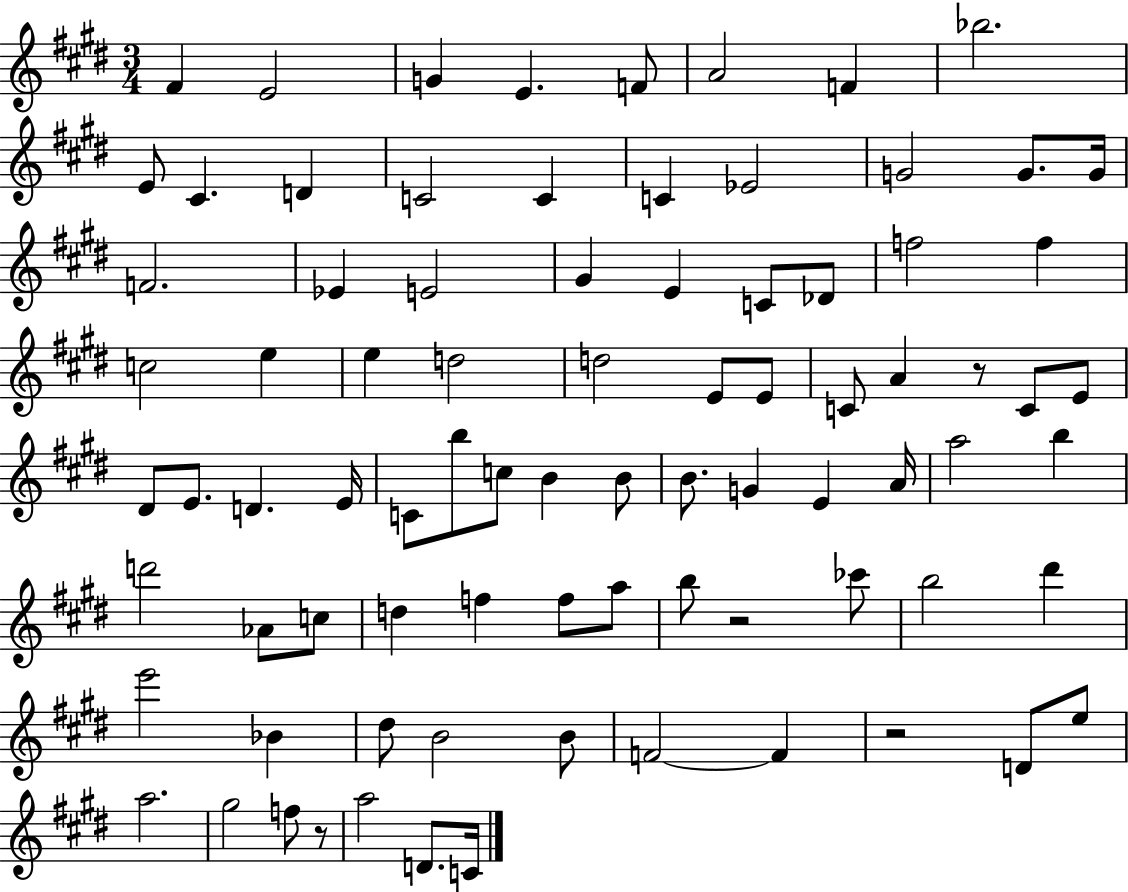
F#4/q E4/h G4/q E4/q. F4/e A4/h F4/q Bb5/h. E4/e C#4/q. D4/q C4/h C4/q C4/q Eb4/h G4/h G4/e. G4/s F4/h. Eb4/q E4/h G#4/q E4/q C4/e Db4/e F5/h F5/q C5/h E5/q E5/q D5/h D5/h E4/e E4/e C4/e A4/q R/e C4/e E4/e D#4/e E4/e. D4/q. E4/s C4/e B5/e C5/e B4/q B4/e B4/e. G4/q E4/q A4/s A5/h B5/q D6/h Ab4/e C5/e D5/q F5/q F5/e A5/e B5/e R/h Cb6/e B5/h D#6/q E6/h Bb4/q D#5/e B4/h B4/e F4/h F4/q R/h D4/e E5/e A5/h. G#5/h F5/e R/e A5/h D4/e. C4/s